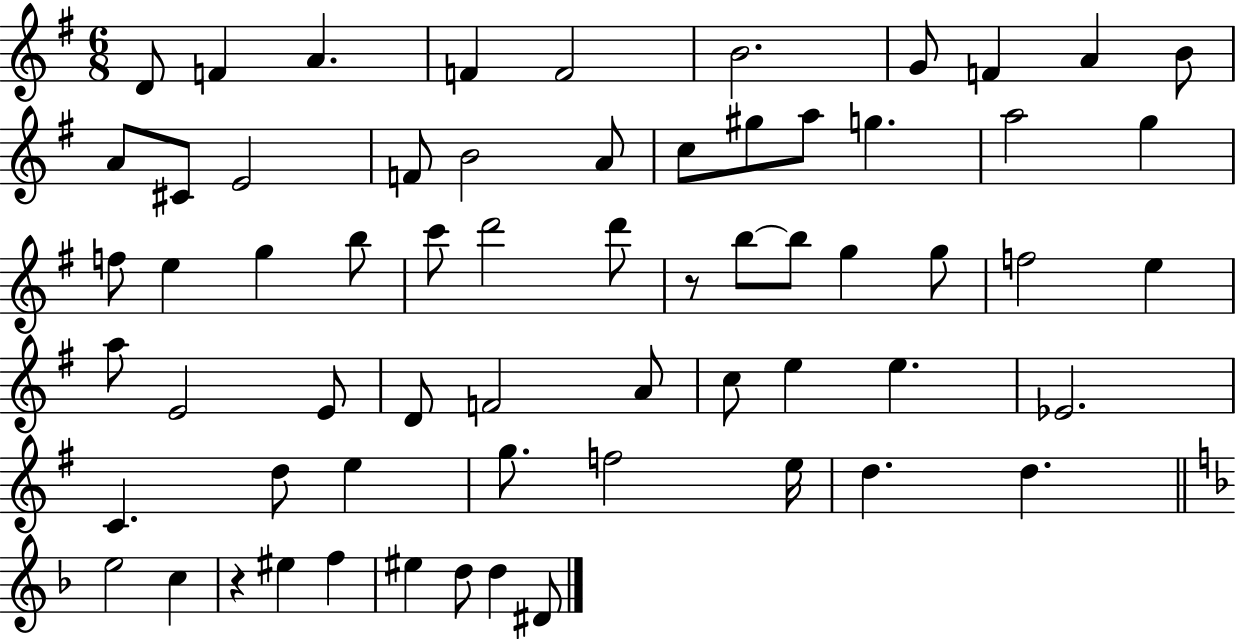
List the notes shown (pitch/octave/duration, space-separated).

D4/e F4/q A4/q. F4/q F4/h B4/h. G4/e F4/q A4/q B4/e A4/e C#4/e E4/h F4/e B4/h A4/e C5/e G#5/e A5/e G5/q. A5/h G5/q F5/e E5/q G5/q B5/e C6/e D6/h D6/e R/e B5/e B5/e G5/q G5/e F5/h E5/q A5/e E4/h E4/e D4/e F4/h A4/e C5/e E5/q E5/q. Eb4/h. C4/q. D5/e E5/q G5/e. F5/h E5/s D5/q. D5/q. E5/h C5/q R/q E#5/q F5/q E#5/q D5/e D5/q D#4/e